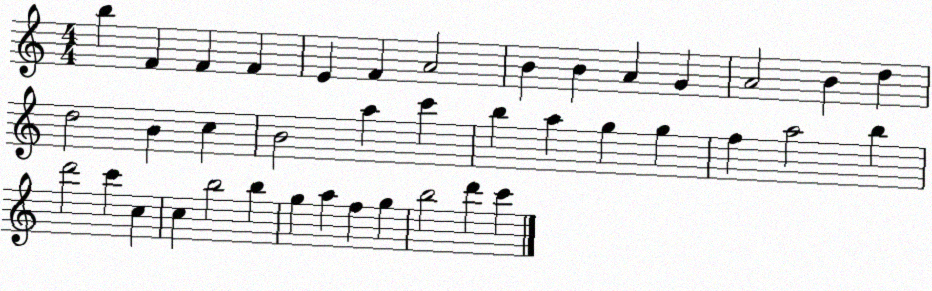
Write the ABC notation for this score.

X:1
T:
M:4/4
L:1/8
K:C
b2 F2 F2 F2 | E2 F2 A4 | B2 B2 A2 G2 | A4 B2 d2 |
d4 B2 c2 | B4 a2 c'2 | b2 a2 g2 g2 | f2 a4 b2 |
d'4 c'2 c2 | c2 b4 b2 | g2 a2 f2 g2 | b4 d'2 c'2 |]